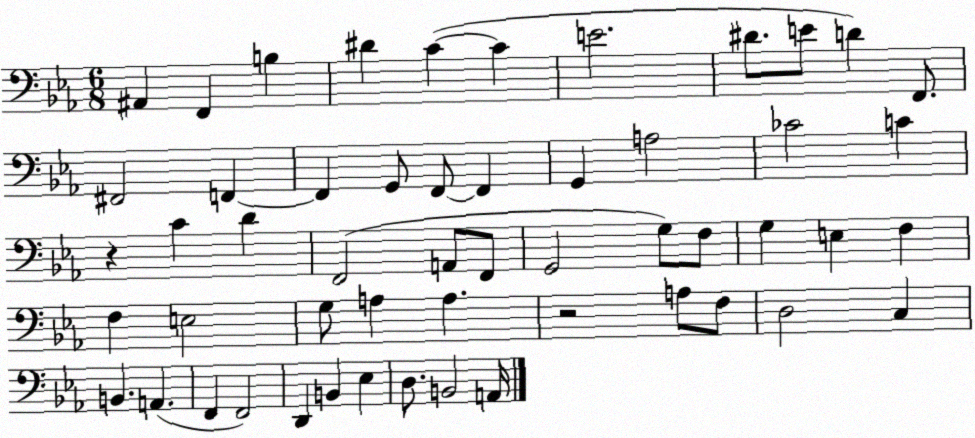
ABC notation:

X:1
T:
M:6/8
L:1/8
K:Eb clef=bass
^A,,2 F,,2 =B,2 | ^D2 (C2- C2 | =E6 | ^D3/2 =E =D2) F,,3/2 |
^F,,4 =F,,2- | F,,2 G,, F,,- F,,2 | G,,2 =A,4 | _C4 =C2 |
z2 C2 D2 | (F,,4 =A,, F,, | G,,4 G,) F, | G,2 =E,2 F,2 |
F,2 =E,4 | G, =A,2 =A,3 | z4 =A, F, | D,4 C,2 |
=B,,3 (=A,,3 | F,,2 F,,4) | D,,2 =B,,2 E,2 | D,3/2 =B,,4 =A,,/2 |]